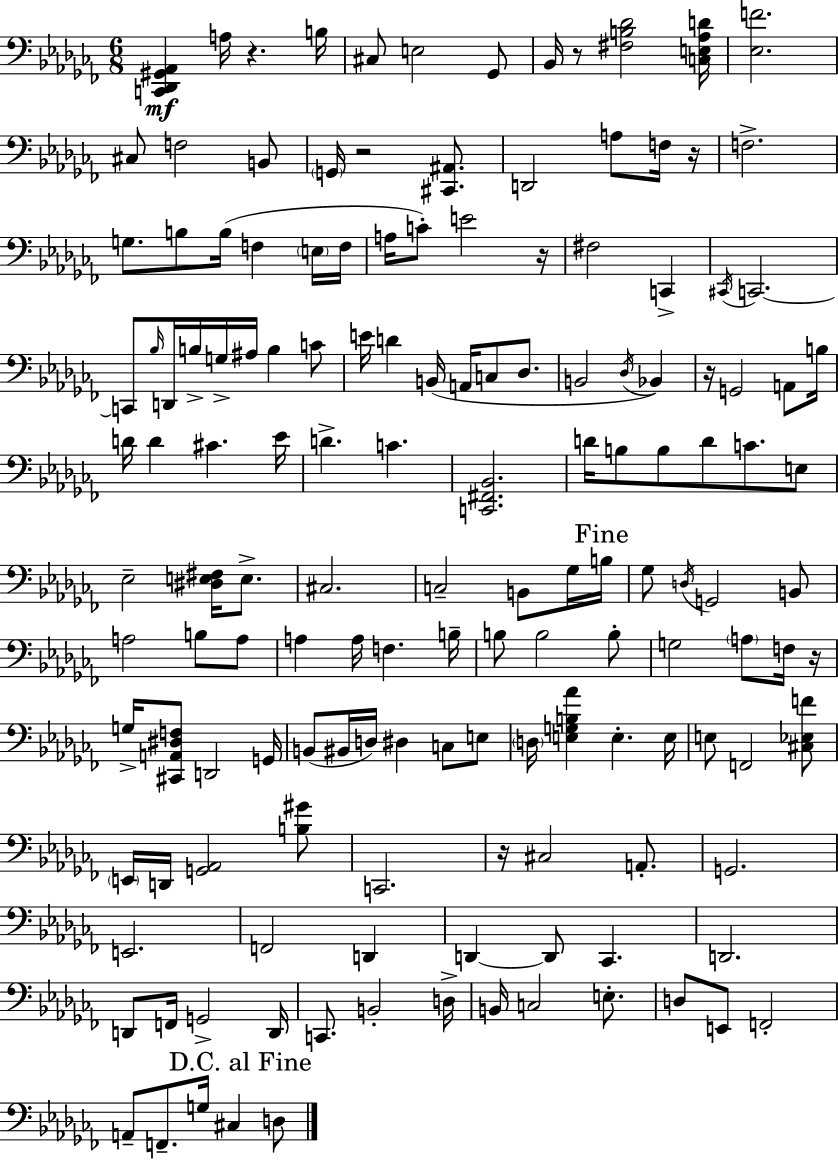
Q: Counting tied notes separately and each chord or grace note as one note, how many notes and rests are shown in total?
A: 148